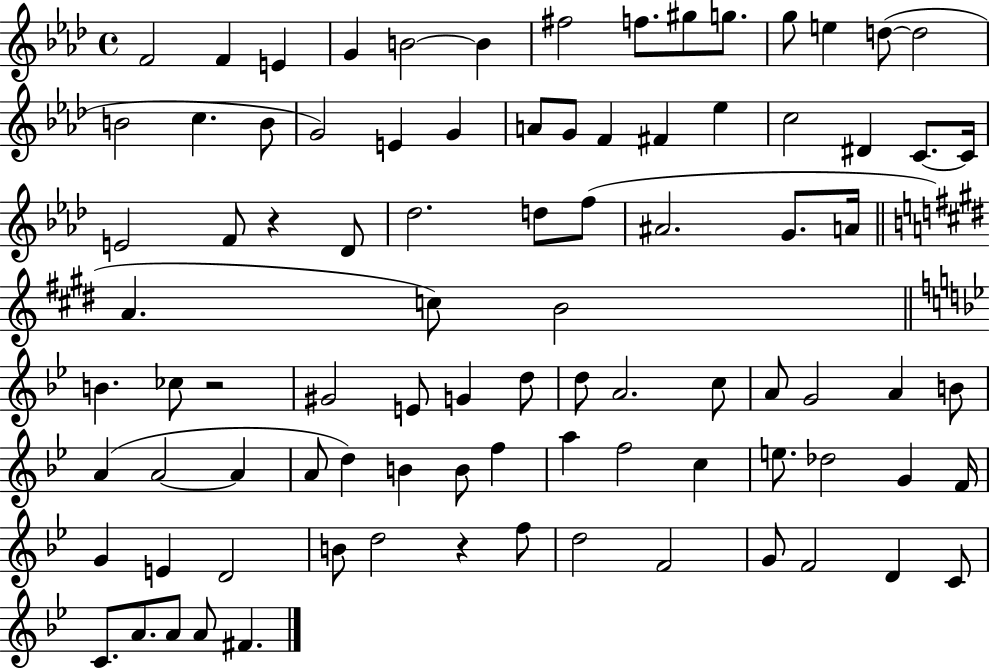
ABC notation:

X:1
T:
M:C
L:1/8
K:Ab
F4 F2 =E2 | G2 =B4- =B2 | ^f4 =f3/2 ^g =g3/2 | g =e2 (=d- =d4 |
=B4 c3 =B | G4) =E2 G2 | =A G F2 ^F2 e2 | c4 ^D2 C3/2- C/2 |
=E4 F z2 D | d6 =d (f | ^A6 G3/2 =A/2 ||
K:E
A3 =c) B4 ||
K:Gm
=B3 _c z4 | ^G4 =E =G2 d | d A6 c | A G4 A2 =B |
(A2 A4- A2 | A d2) =B2 =B f2 | a2 f4 c2 | =e3/2 _d4 G2 F/2 |
G2 =E2 D4 | =B d4 z2 f | d4 F4 | G F4 D2 C |
C3/2 A3/2 A A ^F3 |]